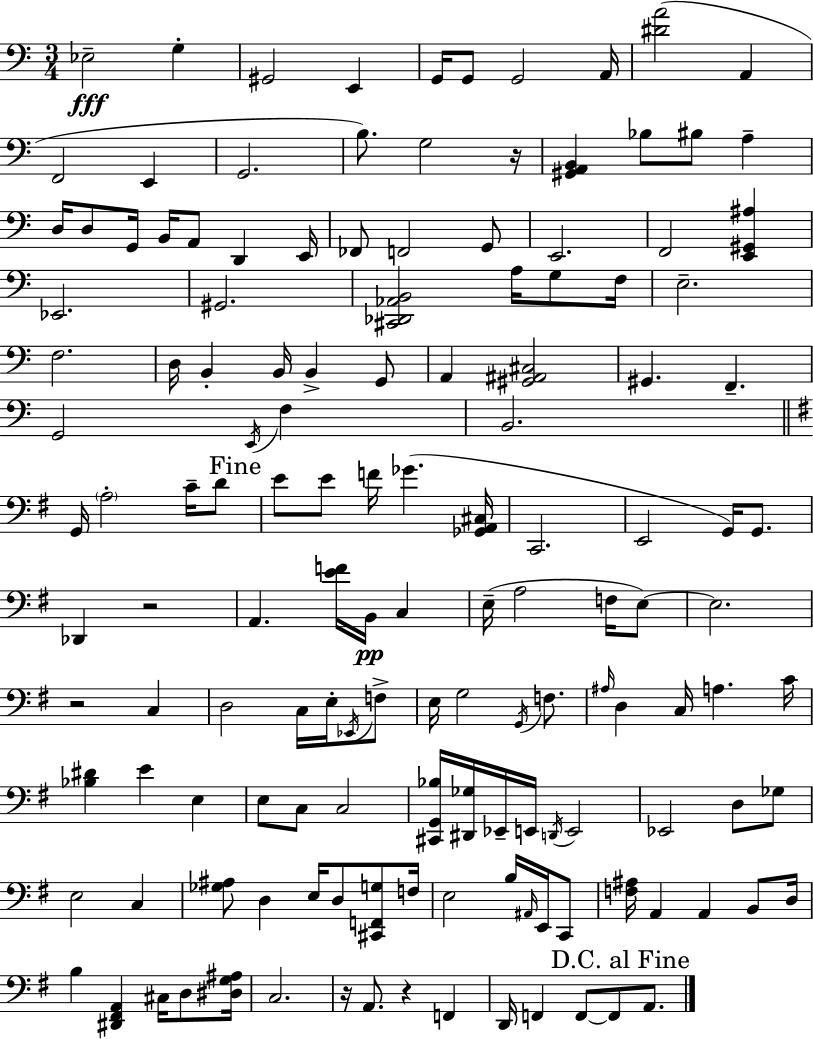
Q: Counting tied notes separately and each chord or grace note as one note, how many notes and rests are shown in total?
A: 142